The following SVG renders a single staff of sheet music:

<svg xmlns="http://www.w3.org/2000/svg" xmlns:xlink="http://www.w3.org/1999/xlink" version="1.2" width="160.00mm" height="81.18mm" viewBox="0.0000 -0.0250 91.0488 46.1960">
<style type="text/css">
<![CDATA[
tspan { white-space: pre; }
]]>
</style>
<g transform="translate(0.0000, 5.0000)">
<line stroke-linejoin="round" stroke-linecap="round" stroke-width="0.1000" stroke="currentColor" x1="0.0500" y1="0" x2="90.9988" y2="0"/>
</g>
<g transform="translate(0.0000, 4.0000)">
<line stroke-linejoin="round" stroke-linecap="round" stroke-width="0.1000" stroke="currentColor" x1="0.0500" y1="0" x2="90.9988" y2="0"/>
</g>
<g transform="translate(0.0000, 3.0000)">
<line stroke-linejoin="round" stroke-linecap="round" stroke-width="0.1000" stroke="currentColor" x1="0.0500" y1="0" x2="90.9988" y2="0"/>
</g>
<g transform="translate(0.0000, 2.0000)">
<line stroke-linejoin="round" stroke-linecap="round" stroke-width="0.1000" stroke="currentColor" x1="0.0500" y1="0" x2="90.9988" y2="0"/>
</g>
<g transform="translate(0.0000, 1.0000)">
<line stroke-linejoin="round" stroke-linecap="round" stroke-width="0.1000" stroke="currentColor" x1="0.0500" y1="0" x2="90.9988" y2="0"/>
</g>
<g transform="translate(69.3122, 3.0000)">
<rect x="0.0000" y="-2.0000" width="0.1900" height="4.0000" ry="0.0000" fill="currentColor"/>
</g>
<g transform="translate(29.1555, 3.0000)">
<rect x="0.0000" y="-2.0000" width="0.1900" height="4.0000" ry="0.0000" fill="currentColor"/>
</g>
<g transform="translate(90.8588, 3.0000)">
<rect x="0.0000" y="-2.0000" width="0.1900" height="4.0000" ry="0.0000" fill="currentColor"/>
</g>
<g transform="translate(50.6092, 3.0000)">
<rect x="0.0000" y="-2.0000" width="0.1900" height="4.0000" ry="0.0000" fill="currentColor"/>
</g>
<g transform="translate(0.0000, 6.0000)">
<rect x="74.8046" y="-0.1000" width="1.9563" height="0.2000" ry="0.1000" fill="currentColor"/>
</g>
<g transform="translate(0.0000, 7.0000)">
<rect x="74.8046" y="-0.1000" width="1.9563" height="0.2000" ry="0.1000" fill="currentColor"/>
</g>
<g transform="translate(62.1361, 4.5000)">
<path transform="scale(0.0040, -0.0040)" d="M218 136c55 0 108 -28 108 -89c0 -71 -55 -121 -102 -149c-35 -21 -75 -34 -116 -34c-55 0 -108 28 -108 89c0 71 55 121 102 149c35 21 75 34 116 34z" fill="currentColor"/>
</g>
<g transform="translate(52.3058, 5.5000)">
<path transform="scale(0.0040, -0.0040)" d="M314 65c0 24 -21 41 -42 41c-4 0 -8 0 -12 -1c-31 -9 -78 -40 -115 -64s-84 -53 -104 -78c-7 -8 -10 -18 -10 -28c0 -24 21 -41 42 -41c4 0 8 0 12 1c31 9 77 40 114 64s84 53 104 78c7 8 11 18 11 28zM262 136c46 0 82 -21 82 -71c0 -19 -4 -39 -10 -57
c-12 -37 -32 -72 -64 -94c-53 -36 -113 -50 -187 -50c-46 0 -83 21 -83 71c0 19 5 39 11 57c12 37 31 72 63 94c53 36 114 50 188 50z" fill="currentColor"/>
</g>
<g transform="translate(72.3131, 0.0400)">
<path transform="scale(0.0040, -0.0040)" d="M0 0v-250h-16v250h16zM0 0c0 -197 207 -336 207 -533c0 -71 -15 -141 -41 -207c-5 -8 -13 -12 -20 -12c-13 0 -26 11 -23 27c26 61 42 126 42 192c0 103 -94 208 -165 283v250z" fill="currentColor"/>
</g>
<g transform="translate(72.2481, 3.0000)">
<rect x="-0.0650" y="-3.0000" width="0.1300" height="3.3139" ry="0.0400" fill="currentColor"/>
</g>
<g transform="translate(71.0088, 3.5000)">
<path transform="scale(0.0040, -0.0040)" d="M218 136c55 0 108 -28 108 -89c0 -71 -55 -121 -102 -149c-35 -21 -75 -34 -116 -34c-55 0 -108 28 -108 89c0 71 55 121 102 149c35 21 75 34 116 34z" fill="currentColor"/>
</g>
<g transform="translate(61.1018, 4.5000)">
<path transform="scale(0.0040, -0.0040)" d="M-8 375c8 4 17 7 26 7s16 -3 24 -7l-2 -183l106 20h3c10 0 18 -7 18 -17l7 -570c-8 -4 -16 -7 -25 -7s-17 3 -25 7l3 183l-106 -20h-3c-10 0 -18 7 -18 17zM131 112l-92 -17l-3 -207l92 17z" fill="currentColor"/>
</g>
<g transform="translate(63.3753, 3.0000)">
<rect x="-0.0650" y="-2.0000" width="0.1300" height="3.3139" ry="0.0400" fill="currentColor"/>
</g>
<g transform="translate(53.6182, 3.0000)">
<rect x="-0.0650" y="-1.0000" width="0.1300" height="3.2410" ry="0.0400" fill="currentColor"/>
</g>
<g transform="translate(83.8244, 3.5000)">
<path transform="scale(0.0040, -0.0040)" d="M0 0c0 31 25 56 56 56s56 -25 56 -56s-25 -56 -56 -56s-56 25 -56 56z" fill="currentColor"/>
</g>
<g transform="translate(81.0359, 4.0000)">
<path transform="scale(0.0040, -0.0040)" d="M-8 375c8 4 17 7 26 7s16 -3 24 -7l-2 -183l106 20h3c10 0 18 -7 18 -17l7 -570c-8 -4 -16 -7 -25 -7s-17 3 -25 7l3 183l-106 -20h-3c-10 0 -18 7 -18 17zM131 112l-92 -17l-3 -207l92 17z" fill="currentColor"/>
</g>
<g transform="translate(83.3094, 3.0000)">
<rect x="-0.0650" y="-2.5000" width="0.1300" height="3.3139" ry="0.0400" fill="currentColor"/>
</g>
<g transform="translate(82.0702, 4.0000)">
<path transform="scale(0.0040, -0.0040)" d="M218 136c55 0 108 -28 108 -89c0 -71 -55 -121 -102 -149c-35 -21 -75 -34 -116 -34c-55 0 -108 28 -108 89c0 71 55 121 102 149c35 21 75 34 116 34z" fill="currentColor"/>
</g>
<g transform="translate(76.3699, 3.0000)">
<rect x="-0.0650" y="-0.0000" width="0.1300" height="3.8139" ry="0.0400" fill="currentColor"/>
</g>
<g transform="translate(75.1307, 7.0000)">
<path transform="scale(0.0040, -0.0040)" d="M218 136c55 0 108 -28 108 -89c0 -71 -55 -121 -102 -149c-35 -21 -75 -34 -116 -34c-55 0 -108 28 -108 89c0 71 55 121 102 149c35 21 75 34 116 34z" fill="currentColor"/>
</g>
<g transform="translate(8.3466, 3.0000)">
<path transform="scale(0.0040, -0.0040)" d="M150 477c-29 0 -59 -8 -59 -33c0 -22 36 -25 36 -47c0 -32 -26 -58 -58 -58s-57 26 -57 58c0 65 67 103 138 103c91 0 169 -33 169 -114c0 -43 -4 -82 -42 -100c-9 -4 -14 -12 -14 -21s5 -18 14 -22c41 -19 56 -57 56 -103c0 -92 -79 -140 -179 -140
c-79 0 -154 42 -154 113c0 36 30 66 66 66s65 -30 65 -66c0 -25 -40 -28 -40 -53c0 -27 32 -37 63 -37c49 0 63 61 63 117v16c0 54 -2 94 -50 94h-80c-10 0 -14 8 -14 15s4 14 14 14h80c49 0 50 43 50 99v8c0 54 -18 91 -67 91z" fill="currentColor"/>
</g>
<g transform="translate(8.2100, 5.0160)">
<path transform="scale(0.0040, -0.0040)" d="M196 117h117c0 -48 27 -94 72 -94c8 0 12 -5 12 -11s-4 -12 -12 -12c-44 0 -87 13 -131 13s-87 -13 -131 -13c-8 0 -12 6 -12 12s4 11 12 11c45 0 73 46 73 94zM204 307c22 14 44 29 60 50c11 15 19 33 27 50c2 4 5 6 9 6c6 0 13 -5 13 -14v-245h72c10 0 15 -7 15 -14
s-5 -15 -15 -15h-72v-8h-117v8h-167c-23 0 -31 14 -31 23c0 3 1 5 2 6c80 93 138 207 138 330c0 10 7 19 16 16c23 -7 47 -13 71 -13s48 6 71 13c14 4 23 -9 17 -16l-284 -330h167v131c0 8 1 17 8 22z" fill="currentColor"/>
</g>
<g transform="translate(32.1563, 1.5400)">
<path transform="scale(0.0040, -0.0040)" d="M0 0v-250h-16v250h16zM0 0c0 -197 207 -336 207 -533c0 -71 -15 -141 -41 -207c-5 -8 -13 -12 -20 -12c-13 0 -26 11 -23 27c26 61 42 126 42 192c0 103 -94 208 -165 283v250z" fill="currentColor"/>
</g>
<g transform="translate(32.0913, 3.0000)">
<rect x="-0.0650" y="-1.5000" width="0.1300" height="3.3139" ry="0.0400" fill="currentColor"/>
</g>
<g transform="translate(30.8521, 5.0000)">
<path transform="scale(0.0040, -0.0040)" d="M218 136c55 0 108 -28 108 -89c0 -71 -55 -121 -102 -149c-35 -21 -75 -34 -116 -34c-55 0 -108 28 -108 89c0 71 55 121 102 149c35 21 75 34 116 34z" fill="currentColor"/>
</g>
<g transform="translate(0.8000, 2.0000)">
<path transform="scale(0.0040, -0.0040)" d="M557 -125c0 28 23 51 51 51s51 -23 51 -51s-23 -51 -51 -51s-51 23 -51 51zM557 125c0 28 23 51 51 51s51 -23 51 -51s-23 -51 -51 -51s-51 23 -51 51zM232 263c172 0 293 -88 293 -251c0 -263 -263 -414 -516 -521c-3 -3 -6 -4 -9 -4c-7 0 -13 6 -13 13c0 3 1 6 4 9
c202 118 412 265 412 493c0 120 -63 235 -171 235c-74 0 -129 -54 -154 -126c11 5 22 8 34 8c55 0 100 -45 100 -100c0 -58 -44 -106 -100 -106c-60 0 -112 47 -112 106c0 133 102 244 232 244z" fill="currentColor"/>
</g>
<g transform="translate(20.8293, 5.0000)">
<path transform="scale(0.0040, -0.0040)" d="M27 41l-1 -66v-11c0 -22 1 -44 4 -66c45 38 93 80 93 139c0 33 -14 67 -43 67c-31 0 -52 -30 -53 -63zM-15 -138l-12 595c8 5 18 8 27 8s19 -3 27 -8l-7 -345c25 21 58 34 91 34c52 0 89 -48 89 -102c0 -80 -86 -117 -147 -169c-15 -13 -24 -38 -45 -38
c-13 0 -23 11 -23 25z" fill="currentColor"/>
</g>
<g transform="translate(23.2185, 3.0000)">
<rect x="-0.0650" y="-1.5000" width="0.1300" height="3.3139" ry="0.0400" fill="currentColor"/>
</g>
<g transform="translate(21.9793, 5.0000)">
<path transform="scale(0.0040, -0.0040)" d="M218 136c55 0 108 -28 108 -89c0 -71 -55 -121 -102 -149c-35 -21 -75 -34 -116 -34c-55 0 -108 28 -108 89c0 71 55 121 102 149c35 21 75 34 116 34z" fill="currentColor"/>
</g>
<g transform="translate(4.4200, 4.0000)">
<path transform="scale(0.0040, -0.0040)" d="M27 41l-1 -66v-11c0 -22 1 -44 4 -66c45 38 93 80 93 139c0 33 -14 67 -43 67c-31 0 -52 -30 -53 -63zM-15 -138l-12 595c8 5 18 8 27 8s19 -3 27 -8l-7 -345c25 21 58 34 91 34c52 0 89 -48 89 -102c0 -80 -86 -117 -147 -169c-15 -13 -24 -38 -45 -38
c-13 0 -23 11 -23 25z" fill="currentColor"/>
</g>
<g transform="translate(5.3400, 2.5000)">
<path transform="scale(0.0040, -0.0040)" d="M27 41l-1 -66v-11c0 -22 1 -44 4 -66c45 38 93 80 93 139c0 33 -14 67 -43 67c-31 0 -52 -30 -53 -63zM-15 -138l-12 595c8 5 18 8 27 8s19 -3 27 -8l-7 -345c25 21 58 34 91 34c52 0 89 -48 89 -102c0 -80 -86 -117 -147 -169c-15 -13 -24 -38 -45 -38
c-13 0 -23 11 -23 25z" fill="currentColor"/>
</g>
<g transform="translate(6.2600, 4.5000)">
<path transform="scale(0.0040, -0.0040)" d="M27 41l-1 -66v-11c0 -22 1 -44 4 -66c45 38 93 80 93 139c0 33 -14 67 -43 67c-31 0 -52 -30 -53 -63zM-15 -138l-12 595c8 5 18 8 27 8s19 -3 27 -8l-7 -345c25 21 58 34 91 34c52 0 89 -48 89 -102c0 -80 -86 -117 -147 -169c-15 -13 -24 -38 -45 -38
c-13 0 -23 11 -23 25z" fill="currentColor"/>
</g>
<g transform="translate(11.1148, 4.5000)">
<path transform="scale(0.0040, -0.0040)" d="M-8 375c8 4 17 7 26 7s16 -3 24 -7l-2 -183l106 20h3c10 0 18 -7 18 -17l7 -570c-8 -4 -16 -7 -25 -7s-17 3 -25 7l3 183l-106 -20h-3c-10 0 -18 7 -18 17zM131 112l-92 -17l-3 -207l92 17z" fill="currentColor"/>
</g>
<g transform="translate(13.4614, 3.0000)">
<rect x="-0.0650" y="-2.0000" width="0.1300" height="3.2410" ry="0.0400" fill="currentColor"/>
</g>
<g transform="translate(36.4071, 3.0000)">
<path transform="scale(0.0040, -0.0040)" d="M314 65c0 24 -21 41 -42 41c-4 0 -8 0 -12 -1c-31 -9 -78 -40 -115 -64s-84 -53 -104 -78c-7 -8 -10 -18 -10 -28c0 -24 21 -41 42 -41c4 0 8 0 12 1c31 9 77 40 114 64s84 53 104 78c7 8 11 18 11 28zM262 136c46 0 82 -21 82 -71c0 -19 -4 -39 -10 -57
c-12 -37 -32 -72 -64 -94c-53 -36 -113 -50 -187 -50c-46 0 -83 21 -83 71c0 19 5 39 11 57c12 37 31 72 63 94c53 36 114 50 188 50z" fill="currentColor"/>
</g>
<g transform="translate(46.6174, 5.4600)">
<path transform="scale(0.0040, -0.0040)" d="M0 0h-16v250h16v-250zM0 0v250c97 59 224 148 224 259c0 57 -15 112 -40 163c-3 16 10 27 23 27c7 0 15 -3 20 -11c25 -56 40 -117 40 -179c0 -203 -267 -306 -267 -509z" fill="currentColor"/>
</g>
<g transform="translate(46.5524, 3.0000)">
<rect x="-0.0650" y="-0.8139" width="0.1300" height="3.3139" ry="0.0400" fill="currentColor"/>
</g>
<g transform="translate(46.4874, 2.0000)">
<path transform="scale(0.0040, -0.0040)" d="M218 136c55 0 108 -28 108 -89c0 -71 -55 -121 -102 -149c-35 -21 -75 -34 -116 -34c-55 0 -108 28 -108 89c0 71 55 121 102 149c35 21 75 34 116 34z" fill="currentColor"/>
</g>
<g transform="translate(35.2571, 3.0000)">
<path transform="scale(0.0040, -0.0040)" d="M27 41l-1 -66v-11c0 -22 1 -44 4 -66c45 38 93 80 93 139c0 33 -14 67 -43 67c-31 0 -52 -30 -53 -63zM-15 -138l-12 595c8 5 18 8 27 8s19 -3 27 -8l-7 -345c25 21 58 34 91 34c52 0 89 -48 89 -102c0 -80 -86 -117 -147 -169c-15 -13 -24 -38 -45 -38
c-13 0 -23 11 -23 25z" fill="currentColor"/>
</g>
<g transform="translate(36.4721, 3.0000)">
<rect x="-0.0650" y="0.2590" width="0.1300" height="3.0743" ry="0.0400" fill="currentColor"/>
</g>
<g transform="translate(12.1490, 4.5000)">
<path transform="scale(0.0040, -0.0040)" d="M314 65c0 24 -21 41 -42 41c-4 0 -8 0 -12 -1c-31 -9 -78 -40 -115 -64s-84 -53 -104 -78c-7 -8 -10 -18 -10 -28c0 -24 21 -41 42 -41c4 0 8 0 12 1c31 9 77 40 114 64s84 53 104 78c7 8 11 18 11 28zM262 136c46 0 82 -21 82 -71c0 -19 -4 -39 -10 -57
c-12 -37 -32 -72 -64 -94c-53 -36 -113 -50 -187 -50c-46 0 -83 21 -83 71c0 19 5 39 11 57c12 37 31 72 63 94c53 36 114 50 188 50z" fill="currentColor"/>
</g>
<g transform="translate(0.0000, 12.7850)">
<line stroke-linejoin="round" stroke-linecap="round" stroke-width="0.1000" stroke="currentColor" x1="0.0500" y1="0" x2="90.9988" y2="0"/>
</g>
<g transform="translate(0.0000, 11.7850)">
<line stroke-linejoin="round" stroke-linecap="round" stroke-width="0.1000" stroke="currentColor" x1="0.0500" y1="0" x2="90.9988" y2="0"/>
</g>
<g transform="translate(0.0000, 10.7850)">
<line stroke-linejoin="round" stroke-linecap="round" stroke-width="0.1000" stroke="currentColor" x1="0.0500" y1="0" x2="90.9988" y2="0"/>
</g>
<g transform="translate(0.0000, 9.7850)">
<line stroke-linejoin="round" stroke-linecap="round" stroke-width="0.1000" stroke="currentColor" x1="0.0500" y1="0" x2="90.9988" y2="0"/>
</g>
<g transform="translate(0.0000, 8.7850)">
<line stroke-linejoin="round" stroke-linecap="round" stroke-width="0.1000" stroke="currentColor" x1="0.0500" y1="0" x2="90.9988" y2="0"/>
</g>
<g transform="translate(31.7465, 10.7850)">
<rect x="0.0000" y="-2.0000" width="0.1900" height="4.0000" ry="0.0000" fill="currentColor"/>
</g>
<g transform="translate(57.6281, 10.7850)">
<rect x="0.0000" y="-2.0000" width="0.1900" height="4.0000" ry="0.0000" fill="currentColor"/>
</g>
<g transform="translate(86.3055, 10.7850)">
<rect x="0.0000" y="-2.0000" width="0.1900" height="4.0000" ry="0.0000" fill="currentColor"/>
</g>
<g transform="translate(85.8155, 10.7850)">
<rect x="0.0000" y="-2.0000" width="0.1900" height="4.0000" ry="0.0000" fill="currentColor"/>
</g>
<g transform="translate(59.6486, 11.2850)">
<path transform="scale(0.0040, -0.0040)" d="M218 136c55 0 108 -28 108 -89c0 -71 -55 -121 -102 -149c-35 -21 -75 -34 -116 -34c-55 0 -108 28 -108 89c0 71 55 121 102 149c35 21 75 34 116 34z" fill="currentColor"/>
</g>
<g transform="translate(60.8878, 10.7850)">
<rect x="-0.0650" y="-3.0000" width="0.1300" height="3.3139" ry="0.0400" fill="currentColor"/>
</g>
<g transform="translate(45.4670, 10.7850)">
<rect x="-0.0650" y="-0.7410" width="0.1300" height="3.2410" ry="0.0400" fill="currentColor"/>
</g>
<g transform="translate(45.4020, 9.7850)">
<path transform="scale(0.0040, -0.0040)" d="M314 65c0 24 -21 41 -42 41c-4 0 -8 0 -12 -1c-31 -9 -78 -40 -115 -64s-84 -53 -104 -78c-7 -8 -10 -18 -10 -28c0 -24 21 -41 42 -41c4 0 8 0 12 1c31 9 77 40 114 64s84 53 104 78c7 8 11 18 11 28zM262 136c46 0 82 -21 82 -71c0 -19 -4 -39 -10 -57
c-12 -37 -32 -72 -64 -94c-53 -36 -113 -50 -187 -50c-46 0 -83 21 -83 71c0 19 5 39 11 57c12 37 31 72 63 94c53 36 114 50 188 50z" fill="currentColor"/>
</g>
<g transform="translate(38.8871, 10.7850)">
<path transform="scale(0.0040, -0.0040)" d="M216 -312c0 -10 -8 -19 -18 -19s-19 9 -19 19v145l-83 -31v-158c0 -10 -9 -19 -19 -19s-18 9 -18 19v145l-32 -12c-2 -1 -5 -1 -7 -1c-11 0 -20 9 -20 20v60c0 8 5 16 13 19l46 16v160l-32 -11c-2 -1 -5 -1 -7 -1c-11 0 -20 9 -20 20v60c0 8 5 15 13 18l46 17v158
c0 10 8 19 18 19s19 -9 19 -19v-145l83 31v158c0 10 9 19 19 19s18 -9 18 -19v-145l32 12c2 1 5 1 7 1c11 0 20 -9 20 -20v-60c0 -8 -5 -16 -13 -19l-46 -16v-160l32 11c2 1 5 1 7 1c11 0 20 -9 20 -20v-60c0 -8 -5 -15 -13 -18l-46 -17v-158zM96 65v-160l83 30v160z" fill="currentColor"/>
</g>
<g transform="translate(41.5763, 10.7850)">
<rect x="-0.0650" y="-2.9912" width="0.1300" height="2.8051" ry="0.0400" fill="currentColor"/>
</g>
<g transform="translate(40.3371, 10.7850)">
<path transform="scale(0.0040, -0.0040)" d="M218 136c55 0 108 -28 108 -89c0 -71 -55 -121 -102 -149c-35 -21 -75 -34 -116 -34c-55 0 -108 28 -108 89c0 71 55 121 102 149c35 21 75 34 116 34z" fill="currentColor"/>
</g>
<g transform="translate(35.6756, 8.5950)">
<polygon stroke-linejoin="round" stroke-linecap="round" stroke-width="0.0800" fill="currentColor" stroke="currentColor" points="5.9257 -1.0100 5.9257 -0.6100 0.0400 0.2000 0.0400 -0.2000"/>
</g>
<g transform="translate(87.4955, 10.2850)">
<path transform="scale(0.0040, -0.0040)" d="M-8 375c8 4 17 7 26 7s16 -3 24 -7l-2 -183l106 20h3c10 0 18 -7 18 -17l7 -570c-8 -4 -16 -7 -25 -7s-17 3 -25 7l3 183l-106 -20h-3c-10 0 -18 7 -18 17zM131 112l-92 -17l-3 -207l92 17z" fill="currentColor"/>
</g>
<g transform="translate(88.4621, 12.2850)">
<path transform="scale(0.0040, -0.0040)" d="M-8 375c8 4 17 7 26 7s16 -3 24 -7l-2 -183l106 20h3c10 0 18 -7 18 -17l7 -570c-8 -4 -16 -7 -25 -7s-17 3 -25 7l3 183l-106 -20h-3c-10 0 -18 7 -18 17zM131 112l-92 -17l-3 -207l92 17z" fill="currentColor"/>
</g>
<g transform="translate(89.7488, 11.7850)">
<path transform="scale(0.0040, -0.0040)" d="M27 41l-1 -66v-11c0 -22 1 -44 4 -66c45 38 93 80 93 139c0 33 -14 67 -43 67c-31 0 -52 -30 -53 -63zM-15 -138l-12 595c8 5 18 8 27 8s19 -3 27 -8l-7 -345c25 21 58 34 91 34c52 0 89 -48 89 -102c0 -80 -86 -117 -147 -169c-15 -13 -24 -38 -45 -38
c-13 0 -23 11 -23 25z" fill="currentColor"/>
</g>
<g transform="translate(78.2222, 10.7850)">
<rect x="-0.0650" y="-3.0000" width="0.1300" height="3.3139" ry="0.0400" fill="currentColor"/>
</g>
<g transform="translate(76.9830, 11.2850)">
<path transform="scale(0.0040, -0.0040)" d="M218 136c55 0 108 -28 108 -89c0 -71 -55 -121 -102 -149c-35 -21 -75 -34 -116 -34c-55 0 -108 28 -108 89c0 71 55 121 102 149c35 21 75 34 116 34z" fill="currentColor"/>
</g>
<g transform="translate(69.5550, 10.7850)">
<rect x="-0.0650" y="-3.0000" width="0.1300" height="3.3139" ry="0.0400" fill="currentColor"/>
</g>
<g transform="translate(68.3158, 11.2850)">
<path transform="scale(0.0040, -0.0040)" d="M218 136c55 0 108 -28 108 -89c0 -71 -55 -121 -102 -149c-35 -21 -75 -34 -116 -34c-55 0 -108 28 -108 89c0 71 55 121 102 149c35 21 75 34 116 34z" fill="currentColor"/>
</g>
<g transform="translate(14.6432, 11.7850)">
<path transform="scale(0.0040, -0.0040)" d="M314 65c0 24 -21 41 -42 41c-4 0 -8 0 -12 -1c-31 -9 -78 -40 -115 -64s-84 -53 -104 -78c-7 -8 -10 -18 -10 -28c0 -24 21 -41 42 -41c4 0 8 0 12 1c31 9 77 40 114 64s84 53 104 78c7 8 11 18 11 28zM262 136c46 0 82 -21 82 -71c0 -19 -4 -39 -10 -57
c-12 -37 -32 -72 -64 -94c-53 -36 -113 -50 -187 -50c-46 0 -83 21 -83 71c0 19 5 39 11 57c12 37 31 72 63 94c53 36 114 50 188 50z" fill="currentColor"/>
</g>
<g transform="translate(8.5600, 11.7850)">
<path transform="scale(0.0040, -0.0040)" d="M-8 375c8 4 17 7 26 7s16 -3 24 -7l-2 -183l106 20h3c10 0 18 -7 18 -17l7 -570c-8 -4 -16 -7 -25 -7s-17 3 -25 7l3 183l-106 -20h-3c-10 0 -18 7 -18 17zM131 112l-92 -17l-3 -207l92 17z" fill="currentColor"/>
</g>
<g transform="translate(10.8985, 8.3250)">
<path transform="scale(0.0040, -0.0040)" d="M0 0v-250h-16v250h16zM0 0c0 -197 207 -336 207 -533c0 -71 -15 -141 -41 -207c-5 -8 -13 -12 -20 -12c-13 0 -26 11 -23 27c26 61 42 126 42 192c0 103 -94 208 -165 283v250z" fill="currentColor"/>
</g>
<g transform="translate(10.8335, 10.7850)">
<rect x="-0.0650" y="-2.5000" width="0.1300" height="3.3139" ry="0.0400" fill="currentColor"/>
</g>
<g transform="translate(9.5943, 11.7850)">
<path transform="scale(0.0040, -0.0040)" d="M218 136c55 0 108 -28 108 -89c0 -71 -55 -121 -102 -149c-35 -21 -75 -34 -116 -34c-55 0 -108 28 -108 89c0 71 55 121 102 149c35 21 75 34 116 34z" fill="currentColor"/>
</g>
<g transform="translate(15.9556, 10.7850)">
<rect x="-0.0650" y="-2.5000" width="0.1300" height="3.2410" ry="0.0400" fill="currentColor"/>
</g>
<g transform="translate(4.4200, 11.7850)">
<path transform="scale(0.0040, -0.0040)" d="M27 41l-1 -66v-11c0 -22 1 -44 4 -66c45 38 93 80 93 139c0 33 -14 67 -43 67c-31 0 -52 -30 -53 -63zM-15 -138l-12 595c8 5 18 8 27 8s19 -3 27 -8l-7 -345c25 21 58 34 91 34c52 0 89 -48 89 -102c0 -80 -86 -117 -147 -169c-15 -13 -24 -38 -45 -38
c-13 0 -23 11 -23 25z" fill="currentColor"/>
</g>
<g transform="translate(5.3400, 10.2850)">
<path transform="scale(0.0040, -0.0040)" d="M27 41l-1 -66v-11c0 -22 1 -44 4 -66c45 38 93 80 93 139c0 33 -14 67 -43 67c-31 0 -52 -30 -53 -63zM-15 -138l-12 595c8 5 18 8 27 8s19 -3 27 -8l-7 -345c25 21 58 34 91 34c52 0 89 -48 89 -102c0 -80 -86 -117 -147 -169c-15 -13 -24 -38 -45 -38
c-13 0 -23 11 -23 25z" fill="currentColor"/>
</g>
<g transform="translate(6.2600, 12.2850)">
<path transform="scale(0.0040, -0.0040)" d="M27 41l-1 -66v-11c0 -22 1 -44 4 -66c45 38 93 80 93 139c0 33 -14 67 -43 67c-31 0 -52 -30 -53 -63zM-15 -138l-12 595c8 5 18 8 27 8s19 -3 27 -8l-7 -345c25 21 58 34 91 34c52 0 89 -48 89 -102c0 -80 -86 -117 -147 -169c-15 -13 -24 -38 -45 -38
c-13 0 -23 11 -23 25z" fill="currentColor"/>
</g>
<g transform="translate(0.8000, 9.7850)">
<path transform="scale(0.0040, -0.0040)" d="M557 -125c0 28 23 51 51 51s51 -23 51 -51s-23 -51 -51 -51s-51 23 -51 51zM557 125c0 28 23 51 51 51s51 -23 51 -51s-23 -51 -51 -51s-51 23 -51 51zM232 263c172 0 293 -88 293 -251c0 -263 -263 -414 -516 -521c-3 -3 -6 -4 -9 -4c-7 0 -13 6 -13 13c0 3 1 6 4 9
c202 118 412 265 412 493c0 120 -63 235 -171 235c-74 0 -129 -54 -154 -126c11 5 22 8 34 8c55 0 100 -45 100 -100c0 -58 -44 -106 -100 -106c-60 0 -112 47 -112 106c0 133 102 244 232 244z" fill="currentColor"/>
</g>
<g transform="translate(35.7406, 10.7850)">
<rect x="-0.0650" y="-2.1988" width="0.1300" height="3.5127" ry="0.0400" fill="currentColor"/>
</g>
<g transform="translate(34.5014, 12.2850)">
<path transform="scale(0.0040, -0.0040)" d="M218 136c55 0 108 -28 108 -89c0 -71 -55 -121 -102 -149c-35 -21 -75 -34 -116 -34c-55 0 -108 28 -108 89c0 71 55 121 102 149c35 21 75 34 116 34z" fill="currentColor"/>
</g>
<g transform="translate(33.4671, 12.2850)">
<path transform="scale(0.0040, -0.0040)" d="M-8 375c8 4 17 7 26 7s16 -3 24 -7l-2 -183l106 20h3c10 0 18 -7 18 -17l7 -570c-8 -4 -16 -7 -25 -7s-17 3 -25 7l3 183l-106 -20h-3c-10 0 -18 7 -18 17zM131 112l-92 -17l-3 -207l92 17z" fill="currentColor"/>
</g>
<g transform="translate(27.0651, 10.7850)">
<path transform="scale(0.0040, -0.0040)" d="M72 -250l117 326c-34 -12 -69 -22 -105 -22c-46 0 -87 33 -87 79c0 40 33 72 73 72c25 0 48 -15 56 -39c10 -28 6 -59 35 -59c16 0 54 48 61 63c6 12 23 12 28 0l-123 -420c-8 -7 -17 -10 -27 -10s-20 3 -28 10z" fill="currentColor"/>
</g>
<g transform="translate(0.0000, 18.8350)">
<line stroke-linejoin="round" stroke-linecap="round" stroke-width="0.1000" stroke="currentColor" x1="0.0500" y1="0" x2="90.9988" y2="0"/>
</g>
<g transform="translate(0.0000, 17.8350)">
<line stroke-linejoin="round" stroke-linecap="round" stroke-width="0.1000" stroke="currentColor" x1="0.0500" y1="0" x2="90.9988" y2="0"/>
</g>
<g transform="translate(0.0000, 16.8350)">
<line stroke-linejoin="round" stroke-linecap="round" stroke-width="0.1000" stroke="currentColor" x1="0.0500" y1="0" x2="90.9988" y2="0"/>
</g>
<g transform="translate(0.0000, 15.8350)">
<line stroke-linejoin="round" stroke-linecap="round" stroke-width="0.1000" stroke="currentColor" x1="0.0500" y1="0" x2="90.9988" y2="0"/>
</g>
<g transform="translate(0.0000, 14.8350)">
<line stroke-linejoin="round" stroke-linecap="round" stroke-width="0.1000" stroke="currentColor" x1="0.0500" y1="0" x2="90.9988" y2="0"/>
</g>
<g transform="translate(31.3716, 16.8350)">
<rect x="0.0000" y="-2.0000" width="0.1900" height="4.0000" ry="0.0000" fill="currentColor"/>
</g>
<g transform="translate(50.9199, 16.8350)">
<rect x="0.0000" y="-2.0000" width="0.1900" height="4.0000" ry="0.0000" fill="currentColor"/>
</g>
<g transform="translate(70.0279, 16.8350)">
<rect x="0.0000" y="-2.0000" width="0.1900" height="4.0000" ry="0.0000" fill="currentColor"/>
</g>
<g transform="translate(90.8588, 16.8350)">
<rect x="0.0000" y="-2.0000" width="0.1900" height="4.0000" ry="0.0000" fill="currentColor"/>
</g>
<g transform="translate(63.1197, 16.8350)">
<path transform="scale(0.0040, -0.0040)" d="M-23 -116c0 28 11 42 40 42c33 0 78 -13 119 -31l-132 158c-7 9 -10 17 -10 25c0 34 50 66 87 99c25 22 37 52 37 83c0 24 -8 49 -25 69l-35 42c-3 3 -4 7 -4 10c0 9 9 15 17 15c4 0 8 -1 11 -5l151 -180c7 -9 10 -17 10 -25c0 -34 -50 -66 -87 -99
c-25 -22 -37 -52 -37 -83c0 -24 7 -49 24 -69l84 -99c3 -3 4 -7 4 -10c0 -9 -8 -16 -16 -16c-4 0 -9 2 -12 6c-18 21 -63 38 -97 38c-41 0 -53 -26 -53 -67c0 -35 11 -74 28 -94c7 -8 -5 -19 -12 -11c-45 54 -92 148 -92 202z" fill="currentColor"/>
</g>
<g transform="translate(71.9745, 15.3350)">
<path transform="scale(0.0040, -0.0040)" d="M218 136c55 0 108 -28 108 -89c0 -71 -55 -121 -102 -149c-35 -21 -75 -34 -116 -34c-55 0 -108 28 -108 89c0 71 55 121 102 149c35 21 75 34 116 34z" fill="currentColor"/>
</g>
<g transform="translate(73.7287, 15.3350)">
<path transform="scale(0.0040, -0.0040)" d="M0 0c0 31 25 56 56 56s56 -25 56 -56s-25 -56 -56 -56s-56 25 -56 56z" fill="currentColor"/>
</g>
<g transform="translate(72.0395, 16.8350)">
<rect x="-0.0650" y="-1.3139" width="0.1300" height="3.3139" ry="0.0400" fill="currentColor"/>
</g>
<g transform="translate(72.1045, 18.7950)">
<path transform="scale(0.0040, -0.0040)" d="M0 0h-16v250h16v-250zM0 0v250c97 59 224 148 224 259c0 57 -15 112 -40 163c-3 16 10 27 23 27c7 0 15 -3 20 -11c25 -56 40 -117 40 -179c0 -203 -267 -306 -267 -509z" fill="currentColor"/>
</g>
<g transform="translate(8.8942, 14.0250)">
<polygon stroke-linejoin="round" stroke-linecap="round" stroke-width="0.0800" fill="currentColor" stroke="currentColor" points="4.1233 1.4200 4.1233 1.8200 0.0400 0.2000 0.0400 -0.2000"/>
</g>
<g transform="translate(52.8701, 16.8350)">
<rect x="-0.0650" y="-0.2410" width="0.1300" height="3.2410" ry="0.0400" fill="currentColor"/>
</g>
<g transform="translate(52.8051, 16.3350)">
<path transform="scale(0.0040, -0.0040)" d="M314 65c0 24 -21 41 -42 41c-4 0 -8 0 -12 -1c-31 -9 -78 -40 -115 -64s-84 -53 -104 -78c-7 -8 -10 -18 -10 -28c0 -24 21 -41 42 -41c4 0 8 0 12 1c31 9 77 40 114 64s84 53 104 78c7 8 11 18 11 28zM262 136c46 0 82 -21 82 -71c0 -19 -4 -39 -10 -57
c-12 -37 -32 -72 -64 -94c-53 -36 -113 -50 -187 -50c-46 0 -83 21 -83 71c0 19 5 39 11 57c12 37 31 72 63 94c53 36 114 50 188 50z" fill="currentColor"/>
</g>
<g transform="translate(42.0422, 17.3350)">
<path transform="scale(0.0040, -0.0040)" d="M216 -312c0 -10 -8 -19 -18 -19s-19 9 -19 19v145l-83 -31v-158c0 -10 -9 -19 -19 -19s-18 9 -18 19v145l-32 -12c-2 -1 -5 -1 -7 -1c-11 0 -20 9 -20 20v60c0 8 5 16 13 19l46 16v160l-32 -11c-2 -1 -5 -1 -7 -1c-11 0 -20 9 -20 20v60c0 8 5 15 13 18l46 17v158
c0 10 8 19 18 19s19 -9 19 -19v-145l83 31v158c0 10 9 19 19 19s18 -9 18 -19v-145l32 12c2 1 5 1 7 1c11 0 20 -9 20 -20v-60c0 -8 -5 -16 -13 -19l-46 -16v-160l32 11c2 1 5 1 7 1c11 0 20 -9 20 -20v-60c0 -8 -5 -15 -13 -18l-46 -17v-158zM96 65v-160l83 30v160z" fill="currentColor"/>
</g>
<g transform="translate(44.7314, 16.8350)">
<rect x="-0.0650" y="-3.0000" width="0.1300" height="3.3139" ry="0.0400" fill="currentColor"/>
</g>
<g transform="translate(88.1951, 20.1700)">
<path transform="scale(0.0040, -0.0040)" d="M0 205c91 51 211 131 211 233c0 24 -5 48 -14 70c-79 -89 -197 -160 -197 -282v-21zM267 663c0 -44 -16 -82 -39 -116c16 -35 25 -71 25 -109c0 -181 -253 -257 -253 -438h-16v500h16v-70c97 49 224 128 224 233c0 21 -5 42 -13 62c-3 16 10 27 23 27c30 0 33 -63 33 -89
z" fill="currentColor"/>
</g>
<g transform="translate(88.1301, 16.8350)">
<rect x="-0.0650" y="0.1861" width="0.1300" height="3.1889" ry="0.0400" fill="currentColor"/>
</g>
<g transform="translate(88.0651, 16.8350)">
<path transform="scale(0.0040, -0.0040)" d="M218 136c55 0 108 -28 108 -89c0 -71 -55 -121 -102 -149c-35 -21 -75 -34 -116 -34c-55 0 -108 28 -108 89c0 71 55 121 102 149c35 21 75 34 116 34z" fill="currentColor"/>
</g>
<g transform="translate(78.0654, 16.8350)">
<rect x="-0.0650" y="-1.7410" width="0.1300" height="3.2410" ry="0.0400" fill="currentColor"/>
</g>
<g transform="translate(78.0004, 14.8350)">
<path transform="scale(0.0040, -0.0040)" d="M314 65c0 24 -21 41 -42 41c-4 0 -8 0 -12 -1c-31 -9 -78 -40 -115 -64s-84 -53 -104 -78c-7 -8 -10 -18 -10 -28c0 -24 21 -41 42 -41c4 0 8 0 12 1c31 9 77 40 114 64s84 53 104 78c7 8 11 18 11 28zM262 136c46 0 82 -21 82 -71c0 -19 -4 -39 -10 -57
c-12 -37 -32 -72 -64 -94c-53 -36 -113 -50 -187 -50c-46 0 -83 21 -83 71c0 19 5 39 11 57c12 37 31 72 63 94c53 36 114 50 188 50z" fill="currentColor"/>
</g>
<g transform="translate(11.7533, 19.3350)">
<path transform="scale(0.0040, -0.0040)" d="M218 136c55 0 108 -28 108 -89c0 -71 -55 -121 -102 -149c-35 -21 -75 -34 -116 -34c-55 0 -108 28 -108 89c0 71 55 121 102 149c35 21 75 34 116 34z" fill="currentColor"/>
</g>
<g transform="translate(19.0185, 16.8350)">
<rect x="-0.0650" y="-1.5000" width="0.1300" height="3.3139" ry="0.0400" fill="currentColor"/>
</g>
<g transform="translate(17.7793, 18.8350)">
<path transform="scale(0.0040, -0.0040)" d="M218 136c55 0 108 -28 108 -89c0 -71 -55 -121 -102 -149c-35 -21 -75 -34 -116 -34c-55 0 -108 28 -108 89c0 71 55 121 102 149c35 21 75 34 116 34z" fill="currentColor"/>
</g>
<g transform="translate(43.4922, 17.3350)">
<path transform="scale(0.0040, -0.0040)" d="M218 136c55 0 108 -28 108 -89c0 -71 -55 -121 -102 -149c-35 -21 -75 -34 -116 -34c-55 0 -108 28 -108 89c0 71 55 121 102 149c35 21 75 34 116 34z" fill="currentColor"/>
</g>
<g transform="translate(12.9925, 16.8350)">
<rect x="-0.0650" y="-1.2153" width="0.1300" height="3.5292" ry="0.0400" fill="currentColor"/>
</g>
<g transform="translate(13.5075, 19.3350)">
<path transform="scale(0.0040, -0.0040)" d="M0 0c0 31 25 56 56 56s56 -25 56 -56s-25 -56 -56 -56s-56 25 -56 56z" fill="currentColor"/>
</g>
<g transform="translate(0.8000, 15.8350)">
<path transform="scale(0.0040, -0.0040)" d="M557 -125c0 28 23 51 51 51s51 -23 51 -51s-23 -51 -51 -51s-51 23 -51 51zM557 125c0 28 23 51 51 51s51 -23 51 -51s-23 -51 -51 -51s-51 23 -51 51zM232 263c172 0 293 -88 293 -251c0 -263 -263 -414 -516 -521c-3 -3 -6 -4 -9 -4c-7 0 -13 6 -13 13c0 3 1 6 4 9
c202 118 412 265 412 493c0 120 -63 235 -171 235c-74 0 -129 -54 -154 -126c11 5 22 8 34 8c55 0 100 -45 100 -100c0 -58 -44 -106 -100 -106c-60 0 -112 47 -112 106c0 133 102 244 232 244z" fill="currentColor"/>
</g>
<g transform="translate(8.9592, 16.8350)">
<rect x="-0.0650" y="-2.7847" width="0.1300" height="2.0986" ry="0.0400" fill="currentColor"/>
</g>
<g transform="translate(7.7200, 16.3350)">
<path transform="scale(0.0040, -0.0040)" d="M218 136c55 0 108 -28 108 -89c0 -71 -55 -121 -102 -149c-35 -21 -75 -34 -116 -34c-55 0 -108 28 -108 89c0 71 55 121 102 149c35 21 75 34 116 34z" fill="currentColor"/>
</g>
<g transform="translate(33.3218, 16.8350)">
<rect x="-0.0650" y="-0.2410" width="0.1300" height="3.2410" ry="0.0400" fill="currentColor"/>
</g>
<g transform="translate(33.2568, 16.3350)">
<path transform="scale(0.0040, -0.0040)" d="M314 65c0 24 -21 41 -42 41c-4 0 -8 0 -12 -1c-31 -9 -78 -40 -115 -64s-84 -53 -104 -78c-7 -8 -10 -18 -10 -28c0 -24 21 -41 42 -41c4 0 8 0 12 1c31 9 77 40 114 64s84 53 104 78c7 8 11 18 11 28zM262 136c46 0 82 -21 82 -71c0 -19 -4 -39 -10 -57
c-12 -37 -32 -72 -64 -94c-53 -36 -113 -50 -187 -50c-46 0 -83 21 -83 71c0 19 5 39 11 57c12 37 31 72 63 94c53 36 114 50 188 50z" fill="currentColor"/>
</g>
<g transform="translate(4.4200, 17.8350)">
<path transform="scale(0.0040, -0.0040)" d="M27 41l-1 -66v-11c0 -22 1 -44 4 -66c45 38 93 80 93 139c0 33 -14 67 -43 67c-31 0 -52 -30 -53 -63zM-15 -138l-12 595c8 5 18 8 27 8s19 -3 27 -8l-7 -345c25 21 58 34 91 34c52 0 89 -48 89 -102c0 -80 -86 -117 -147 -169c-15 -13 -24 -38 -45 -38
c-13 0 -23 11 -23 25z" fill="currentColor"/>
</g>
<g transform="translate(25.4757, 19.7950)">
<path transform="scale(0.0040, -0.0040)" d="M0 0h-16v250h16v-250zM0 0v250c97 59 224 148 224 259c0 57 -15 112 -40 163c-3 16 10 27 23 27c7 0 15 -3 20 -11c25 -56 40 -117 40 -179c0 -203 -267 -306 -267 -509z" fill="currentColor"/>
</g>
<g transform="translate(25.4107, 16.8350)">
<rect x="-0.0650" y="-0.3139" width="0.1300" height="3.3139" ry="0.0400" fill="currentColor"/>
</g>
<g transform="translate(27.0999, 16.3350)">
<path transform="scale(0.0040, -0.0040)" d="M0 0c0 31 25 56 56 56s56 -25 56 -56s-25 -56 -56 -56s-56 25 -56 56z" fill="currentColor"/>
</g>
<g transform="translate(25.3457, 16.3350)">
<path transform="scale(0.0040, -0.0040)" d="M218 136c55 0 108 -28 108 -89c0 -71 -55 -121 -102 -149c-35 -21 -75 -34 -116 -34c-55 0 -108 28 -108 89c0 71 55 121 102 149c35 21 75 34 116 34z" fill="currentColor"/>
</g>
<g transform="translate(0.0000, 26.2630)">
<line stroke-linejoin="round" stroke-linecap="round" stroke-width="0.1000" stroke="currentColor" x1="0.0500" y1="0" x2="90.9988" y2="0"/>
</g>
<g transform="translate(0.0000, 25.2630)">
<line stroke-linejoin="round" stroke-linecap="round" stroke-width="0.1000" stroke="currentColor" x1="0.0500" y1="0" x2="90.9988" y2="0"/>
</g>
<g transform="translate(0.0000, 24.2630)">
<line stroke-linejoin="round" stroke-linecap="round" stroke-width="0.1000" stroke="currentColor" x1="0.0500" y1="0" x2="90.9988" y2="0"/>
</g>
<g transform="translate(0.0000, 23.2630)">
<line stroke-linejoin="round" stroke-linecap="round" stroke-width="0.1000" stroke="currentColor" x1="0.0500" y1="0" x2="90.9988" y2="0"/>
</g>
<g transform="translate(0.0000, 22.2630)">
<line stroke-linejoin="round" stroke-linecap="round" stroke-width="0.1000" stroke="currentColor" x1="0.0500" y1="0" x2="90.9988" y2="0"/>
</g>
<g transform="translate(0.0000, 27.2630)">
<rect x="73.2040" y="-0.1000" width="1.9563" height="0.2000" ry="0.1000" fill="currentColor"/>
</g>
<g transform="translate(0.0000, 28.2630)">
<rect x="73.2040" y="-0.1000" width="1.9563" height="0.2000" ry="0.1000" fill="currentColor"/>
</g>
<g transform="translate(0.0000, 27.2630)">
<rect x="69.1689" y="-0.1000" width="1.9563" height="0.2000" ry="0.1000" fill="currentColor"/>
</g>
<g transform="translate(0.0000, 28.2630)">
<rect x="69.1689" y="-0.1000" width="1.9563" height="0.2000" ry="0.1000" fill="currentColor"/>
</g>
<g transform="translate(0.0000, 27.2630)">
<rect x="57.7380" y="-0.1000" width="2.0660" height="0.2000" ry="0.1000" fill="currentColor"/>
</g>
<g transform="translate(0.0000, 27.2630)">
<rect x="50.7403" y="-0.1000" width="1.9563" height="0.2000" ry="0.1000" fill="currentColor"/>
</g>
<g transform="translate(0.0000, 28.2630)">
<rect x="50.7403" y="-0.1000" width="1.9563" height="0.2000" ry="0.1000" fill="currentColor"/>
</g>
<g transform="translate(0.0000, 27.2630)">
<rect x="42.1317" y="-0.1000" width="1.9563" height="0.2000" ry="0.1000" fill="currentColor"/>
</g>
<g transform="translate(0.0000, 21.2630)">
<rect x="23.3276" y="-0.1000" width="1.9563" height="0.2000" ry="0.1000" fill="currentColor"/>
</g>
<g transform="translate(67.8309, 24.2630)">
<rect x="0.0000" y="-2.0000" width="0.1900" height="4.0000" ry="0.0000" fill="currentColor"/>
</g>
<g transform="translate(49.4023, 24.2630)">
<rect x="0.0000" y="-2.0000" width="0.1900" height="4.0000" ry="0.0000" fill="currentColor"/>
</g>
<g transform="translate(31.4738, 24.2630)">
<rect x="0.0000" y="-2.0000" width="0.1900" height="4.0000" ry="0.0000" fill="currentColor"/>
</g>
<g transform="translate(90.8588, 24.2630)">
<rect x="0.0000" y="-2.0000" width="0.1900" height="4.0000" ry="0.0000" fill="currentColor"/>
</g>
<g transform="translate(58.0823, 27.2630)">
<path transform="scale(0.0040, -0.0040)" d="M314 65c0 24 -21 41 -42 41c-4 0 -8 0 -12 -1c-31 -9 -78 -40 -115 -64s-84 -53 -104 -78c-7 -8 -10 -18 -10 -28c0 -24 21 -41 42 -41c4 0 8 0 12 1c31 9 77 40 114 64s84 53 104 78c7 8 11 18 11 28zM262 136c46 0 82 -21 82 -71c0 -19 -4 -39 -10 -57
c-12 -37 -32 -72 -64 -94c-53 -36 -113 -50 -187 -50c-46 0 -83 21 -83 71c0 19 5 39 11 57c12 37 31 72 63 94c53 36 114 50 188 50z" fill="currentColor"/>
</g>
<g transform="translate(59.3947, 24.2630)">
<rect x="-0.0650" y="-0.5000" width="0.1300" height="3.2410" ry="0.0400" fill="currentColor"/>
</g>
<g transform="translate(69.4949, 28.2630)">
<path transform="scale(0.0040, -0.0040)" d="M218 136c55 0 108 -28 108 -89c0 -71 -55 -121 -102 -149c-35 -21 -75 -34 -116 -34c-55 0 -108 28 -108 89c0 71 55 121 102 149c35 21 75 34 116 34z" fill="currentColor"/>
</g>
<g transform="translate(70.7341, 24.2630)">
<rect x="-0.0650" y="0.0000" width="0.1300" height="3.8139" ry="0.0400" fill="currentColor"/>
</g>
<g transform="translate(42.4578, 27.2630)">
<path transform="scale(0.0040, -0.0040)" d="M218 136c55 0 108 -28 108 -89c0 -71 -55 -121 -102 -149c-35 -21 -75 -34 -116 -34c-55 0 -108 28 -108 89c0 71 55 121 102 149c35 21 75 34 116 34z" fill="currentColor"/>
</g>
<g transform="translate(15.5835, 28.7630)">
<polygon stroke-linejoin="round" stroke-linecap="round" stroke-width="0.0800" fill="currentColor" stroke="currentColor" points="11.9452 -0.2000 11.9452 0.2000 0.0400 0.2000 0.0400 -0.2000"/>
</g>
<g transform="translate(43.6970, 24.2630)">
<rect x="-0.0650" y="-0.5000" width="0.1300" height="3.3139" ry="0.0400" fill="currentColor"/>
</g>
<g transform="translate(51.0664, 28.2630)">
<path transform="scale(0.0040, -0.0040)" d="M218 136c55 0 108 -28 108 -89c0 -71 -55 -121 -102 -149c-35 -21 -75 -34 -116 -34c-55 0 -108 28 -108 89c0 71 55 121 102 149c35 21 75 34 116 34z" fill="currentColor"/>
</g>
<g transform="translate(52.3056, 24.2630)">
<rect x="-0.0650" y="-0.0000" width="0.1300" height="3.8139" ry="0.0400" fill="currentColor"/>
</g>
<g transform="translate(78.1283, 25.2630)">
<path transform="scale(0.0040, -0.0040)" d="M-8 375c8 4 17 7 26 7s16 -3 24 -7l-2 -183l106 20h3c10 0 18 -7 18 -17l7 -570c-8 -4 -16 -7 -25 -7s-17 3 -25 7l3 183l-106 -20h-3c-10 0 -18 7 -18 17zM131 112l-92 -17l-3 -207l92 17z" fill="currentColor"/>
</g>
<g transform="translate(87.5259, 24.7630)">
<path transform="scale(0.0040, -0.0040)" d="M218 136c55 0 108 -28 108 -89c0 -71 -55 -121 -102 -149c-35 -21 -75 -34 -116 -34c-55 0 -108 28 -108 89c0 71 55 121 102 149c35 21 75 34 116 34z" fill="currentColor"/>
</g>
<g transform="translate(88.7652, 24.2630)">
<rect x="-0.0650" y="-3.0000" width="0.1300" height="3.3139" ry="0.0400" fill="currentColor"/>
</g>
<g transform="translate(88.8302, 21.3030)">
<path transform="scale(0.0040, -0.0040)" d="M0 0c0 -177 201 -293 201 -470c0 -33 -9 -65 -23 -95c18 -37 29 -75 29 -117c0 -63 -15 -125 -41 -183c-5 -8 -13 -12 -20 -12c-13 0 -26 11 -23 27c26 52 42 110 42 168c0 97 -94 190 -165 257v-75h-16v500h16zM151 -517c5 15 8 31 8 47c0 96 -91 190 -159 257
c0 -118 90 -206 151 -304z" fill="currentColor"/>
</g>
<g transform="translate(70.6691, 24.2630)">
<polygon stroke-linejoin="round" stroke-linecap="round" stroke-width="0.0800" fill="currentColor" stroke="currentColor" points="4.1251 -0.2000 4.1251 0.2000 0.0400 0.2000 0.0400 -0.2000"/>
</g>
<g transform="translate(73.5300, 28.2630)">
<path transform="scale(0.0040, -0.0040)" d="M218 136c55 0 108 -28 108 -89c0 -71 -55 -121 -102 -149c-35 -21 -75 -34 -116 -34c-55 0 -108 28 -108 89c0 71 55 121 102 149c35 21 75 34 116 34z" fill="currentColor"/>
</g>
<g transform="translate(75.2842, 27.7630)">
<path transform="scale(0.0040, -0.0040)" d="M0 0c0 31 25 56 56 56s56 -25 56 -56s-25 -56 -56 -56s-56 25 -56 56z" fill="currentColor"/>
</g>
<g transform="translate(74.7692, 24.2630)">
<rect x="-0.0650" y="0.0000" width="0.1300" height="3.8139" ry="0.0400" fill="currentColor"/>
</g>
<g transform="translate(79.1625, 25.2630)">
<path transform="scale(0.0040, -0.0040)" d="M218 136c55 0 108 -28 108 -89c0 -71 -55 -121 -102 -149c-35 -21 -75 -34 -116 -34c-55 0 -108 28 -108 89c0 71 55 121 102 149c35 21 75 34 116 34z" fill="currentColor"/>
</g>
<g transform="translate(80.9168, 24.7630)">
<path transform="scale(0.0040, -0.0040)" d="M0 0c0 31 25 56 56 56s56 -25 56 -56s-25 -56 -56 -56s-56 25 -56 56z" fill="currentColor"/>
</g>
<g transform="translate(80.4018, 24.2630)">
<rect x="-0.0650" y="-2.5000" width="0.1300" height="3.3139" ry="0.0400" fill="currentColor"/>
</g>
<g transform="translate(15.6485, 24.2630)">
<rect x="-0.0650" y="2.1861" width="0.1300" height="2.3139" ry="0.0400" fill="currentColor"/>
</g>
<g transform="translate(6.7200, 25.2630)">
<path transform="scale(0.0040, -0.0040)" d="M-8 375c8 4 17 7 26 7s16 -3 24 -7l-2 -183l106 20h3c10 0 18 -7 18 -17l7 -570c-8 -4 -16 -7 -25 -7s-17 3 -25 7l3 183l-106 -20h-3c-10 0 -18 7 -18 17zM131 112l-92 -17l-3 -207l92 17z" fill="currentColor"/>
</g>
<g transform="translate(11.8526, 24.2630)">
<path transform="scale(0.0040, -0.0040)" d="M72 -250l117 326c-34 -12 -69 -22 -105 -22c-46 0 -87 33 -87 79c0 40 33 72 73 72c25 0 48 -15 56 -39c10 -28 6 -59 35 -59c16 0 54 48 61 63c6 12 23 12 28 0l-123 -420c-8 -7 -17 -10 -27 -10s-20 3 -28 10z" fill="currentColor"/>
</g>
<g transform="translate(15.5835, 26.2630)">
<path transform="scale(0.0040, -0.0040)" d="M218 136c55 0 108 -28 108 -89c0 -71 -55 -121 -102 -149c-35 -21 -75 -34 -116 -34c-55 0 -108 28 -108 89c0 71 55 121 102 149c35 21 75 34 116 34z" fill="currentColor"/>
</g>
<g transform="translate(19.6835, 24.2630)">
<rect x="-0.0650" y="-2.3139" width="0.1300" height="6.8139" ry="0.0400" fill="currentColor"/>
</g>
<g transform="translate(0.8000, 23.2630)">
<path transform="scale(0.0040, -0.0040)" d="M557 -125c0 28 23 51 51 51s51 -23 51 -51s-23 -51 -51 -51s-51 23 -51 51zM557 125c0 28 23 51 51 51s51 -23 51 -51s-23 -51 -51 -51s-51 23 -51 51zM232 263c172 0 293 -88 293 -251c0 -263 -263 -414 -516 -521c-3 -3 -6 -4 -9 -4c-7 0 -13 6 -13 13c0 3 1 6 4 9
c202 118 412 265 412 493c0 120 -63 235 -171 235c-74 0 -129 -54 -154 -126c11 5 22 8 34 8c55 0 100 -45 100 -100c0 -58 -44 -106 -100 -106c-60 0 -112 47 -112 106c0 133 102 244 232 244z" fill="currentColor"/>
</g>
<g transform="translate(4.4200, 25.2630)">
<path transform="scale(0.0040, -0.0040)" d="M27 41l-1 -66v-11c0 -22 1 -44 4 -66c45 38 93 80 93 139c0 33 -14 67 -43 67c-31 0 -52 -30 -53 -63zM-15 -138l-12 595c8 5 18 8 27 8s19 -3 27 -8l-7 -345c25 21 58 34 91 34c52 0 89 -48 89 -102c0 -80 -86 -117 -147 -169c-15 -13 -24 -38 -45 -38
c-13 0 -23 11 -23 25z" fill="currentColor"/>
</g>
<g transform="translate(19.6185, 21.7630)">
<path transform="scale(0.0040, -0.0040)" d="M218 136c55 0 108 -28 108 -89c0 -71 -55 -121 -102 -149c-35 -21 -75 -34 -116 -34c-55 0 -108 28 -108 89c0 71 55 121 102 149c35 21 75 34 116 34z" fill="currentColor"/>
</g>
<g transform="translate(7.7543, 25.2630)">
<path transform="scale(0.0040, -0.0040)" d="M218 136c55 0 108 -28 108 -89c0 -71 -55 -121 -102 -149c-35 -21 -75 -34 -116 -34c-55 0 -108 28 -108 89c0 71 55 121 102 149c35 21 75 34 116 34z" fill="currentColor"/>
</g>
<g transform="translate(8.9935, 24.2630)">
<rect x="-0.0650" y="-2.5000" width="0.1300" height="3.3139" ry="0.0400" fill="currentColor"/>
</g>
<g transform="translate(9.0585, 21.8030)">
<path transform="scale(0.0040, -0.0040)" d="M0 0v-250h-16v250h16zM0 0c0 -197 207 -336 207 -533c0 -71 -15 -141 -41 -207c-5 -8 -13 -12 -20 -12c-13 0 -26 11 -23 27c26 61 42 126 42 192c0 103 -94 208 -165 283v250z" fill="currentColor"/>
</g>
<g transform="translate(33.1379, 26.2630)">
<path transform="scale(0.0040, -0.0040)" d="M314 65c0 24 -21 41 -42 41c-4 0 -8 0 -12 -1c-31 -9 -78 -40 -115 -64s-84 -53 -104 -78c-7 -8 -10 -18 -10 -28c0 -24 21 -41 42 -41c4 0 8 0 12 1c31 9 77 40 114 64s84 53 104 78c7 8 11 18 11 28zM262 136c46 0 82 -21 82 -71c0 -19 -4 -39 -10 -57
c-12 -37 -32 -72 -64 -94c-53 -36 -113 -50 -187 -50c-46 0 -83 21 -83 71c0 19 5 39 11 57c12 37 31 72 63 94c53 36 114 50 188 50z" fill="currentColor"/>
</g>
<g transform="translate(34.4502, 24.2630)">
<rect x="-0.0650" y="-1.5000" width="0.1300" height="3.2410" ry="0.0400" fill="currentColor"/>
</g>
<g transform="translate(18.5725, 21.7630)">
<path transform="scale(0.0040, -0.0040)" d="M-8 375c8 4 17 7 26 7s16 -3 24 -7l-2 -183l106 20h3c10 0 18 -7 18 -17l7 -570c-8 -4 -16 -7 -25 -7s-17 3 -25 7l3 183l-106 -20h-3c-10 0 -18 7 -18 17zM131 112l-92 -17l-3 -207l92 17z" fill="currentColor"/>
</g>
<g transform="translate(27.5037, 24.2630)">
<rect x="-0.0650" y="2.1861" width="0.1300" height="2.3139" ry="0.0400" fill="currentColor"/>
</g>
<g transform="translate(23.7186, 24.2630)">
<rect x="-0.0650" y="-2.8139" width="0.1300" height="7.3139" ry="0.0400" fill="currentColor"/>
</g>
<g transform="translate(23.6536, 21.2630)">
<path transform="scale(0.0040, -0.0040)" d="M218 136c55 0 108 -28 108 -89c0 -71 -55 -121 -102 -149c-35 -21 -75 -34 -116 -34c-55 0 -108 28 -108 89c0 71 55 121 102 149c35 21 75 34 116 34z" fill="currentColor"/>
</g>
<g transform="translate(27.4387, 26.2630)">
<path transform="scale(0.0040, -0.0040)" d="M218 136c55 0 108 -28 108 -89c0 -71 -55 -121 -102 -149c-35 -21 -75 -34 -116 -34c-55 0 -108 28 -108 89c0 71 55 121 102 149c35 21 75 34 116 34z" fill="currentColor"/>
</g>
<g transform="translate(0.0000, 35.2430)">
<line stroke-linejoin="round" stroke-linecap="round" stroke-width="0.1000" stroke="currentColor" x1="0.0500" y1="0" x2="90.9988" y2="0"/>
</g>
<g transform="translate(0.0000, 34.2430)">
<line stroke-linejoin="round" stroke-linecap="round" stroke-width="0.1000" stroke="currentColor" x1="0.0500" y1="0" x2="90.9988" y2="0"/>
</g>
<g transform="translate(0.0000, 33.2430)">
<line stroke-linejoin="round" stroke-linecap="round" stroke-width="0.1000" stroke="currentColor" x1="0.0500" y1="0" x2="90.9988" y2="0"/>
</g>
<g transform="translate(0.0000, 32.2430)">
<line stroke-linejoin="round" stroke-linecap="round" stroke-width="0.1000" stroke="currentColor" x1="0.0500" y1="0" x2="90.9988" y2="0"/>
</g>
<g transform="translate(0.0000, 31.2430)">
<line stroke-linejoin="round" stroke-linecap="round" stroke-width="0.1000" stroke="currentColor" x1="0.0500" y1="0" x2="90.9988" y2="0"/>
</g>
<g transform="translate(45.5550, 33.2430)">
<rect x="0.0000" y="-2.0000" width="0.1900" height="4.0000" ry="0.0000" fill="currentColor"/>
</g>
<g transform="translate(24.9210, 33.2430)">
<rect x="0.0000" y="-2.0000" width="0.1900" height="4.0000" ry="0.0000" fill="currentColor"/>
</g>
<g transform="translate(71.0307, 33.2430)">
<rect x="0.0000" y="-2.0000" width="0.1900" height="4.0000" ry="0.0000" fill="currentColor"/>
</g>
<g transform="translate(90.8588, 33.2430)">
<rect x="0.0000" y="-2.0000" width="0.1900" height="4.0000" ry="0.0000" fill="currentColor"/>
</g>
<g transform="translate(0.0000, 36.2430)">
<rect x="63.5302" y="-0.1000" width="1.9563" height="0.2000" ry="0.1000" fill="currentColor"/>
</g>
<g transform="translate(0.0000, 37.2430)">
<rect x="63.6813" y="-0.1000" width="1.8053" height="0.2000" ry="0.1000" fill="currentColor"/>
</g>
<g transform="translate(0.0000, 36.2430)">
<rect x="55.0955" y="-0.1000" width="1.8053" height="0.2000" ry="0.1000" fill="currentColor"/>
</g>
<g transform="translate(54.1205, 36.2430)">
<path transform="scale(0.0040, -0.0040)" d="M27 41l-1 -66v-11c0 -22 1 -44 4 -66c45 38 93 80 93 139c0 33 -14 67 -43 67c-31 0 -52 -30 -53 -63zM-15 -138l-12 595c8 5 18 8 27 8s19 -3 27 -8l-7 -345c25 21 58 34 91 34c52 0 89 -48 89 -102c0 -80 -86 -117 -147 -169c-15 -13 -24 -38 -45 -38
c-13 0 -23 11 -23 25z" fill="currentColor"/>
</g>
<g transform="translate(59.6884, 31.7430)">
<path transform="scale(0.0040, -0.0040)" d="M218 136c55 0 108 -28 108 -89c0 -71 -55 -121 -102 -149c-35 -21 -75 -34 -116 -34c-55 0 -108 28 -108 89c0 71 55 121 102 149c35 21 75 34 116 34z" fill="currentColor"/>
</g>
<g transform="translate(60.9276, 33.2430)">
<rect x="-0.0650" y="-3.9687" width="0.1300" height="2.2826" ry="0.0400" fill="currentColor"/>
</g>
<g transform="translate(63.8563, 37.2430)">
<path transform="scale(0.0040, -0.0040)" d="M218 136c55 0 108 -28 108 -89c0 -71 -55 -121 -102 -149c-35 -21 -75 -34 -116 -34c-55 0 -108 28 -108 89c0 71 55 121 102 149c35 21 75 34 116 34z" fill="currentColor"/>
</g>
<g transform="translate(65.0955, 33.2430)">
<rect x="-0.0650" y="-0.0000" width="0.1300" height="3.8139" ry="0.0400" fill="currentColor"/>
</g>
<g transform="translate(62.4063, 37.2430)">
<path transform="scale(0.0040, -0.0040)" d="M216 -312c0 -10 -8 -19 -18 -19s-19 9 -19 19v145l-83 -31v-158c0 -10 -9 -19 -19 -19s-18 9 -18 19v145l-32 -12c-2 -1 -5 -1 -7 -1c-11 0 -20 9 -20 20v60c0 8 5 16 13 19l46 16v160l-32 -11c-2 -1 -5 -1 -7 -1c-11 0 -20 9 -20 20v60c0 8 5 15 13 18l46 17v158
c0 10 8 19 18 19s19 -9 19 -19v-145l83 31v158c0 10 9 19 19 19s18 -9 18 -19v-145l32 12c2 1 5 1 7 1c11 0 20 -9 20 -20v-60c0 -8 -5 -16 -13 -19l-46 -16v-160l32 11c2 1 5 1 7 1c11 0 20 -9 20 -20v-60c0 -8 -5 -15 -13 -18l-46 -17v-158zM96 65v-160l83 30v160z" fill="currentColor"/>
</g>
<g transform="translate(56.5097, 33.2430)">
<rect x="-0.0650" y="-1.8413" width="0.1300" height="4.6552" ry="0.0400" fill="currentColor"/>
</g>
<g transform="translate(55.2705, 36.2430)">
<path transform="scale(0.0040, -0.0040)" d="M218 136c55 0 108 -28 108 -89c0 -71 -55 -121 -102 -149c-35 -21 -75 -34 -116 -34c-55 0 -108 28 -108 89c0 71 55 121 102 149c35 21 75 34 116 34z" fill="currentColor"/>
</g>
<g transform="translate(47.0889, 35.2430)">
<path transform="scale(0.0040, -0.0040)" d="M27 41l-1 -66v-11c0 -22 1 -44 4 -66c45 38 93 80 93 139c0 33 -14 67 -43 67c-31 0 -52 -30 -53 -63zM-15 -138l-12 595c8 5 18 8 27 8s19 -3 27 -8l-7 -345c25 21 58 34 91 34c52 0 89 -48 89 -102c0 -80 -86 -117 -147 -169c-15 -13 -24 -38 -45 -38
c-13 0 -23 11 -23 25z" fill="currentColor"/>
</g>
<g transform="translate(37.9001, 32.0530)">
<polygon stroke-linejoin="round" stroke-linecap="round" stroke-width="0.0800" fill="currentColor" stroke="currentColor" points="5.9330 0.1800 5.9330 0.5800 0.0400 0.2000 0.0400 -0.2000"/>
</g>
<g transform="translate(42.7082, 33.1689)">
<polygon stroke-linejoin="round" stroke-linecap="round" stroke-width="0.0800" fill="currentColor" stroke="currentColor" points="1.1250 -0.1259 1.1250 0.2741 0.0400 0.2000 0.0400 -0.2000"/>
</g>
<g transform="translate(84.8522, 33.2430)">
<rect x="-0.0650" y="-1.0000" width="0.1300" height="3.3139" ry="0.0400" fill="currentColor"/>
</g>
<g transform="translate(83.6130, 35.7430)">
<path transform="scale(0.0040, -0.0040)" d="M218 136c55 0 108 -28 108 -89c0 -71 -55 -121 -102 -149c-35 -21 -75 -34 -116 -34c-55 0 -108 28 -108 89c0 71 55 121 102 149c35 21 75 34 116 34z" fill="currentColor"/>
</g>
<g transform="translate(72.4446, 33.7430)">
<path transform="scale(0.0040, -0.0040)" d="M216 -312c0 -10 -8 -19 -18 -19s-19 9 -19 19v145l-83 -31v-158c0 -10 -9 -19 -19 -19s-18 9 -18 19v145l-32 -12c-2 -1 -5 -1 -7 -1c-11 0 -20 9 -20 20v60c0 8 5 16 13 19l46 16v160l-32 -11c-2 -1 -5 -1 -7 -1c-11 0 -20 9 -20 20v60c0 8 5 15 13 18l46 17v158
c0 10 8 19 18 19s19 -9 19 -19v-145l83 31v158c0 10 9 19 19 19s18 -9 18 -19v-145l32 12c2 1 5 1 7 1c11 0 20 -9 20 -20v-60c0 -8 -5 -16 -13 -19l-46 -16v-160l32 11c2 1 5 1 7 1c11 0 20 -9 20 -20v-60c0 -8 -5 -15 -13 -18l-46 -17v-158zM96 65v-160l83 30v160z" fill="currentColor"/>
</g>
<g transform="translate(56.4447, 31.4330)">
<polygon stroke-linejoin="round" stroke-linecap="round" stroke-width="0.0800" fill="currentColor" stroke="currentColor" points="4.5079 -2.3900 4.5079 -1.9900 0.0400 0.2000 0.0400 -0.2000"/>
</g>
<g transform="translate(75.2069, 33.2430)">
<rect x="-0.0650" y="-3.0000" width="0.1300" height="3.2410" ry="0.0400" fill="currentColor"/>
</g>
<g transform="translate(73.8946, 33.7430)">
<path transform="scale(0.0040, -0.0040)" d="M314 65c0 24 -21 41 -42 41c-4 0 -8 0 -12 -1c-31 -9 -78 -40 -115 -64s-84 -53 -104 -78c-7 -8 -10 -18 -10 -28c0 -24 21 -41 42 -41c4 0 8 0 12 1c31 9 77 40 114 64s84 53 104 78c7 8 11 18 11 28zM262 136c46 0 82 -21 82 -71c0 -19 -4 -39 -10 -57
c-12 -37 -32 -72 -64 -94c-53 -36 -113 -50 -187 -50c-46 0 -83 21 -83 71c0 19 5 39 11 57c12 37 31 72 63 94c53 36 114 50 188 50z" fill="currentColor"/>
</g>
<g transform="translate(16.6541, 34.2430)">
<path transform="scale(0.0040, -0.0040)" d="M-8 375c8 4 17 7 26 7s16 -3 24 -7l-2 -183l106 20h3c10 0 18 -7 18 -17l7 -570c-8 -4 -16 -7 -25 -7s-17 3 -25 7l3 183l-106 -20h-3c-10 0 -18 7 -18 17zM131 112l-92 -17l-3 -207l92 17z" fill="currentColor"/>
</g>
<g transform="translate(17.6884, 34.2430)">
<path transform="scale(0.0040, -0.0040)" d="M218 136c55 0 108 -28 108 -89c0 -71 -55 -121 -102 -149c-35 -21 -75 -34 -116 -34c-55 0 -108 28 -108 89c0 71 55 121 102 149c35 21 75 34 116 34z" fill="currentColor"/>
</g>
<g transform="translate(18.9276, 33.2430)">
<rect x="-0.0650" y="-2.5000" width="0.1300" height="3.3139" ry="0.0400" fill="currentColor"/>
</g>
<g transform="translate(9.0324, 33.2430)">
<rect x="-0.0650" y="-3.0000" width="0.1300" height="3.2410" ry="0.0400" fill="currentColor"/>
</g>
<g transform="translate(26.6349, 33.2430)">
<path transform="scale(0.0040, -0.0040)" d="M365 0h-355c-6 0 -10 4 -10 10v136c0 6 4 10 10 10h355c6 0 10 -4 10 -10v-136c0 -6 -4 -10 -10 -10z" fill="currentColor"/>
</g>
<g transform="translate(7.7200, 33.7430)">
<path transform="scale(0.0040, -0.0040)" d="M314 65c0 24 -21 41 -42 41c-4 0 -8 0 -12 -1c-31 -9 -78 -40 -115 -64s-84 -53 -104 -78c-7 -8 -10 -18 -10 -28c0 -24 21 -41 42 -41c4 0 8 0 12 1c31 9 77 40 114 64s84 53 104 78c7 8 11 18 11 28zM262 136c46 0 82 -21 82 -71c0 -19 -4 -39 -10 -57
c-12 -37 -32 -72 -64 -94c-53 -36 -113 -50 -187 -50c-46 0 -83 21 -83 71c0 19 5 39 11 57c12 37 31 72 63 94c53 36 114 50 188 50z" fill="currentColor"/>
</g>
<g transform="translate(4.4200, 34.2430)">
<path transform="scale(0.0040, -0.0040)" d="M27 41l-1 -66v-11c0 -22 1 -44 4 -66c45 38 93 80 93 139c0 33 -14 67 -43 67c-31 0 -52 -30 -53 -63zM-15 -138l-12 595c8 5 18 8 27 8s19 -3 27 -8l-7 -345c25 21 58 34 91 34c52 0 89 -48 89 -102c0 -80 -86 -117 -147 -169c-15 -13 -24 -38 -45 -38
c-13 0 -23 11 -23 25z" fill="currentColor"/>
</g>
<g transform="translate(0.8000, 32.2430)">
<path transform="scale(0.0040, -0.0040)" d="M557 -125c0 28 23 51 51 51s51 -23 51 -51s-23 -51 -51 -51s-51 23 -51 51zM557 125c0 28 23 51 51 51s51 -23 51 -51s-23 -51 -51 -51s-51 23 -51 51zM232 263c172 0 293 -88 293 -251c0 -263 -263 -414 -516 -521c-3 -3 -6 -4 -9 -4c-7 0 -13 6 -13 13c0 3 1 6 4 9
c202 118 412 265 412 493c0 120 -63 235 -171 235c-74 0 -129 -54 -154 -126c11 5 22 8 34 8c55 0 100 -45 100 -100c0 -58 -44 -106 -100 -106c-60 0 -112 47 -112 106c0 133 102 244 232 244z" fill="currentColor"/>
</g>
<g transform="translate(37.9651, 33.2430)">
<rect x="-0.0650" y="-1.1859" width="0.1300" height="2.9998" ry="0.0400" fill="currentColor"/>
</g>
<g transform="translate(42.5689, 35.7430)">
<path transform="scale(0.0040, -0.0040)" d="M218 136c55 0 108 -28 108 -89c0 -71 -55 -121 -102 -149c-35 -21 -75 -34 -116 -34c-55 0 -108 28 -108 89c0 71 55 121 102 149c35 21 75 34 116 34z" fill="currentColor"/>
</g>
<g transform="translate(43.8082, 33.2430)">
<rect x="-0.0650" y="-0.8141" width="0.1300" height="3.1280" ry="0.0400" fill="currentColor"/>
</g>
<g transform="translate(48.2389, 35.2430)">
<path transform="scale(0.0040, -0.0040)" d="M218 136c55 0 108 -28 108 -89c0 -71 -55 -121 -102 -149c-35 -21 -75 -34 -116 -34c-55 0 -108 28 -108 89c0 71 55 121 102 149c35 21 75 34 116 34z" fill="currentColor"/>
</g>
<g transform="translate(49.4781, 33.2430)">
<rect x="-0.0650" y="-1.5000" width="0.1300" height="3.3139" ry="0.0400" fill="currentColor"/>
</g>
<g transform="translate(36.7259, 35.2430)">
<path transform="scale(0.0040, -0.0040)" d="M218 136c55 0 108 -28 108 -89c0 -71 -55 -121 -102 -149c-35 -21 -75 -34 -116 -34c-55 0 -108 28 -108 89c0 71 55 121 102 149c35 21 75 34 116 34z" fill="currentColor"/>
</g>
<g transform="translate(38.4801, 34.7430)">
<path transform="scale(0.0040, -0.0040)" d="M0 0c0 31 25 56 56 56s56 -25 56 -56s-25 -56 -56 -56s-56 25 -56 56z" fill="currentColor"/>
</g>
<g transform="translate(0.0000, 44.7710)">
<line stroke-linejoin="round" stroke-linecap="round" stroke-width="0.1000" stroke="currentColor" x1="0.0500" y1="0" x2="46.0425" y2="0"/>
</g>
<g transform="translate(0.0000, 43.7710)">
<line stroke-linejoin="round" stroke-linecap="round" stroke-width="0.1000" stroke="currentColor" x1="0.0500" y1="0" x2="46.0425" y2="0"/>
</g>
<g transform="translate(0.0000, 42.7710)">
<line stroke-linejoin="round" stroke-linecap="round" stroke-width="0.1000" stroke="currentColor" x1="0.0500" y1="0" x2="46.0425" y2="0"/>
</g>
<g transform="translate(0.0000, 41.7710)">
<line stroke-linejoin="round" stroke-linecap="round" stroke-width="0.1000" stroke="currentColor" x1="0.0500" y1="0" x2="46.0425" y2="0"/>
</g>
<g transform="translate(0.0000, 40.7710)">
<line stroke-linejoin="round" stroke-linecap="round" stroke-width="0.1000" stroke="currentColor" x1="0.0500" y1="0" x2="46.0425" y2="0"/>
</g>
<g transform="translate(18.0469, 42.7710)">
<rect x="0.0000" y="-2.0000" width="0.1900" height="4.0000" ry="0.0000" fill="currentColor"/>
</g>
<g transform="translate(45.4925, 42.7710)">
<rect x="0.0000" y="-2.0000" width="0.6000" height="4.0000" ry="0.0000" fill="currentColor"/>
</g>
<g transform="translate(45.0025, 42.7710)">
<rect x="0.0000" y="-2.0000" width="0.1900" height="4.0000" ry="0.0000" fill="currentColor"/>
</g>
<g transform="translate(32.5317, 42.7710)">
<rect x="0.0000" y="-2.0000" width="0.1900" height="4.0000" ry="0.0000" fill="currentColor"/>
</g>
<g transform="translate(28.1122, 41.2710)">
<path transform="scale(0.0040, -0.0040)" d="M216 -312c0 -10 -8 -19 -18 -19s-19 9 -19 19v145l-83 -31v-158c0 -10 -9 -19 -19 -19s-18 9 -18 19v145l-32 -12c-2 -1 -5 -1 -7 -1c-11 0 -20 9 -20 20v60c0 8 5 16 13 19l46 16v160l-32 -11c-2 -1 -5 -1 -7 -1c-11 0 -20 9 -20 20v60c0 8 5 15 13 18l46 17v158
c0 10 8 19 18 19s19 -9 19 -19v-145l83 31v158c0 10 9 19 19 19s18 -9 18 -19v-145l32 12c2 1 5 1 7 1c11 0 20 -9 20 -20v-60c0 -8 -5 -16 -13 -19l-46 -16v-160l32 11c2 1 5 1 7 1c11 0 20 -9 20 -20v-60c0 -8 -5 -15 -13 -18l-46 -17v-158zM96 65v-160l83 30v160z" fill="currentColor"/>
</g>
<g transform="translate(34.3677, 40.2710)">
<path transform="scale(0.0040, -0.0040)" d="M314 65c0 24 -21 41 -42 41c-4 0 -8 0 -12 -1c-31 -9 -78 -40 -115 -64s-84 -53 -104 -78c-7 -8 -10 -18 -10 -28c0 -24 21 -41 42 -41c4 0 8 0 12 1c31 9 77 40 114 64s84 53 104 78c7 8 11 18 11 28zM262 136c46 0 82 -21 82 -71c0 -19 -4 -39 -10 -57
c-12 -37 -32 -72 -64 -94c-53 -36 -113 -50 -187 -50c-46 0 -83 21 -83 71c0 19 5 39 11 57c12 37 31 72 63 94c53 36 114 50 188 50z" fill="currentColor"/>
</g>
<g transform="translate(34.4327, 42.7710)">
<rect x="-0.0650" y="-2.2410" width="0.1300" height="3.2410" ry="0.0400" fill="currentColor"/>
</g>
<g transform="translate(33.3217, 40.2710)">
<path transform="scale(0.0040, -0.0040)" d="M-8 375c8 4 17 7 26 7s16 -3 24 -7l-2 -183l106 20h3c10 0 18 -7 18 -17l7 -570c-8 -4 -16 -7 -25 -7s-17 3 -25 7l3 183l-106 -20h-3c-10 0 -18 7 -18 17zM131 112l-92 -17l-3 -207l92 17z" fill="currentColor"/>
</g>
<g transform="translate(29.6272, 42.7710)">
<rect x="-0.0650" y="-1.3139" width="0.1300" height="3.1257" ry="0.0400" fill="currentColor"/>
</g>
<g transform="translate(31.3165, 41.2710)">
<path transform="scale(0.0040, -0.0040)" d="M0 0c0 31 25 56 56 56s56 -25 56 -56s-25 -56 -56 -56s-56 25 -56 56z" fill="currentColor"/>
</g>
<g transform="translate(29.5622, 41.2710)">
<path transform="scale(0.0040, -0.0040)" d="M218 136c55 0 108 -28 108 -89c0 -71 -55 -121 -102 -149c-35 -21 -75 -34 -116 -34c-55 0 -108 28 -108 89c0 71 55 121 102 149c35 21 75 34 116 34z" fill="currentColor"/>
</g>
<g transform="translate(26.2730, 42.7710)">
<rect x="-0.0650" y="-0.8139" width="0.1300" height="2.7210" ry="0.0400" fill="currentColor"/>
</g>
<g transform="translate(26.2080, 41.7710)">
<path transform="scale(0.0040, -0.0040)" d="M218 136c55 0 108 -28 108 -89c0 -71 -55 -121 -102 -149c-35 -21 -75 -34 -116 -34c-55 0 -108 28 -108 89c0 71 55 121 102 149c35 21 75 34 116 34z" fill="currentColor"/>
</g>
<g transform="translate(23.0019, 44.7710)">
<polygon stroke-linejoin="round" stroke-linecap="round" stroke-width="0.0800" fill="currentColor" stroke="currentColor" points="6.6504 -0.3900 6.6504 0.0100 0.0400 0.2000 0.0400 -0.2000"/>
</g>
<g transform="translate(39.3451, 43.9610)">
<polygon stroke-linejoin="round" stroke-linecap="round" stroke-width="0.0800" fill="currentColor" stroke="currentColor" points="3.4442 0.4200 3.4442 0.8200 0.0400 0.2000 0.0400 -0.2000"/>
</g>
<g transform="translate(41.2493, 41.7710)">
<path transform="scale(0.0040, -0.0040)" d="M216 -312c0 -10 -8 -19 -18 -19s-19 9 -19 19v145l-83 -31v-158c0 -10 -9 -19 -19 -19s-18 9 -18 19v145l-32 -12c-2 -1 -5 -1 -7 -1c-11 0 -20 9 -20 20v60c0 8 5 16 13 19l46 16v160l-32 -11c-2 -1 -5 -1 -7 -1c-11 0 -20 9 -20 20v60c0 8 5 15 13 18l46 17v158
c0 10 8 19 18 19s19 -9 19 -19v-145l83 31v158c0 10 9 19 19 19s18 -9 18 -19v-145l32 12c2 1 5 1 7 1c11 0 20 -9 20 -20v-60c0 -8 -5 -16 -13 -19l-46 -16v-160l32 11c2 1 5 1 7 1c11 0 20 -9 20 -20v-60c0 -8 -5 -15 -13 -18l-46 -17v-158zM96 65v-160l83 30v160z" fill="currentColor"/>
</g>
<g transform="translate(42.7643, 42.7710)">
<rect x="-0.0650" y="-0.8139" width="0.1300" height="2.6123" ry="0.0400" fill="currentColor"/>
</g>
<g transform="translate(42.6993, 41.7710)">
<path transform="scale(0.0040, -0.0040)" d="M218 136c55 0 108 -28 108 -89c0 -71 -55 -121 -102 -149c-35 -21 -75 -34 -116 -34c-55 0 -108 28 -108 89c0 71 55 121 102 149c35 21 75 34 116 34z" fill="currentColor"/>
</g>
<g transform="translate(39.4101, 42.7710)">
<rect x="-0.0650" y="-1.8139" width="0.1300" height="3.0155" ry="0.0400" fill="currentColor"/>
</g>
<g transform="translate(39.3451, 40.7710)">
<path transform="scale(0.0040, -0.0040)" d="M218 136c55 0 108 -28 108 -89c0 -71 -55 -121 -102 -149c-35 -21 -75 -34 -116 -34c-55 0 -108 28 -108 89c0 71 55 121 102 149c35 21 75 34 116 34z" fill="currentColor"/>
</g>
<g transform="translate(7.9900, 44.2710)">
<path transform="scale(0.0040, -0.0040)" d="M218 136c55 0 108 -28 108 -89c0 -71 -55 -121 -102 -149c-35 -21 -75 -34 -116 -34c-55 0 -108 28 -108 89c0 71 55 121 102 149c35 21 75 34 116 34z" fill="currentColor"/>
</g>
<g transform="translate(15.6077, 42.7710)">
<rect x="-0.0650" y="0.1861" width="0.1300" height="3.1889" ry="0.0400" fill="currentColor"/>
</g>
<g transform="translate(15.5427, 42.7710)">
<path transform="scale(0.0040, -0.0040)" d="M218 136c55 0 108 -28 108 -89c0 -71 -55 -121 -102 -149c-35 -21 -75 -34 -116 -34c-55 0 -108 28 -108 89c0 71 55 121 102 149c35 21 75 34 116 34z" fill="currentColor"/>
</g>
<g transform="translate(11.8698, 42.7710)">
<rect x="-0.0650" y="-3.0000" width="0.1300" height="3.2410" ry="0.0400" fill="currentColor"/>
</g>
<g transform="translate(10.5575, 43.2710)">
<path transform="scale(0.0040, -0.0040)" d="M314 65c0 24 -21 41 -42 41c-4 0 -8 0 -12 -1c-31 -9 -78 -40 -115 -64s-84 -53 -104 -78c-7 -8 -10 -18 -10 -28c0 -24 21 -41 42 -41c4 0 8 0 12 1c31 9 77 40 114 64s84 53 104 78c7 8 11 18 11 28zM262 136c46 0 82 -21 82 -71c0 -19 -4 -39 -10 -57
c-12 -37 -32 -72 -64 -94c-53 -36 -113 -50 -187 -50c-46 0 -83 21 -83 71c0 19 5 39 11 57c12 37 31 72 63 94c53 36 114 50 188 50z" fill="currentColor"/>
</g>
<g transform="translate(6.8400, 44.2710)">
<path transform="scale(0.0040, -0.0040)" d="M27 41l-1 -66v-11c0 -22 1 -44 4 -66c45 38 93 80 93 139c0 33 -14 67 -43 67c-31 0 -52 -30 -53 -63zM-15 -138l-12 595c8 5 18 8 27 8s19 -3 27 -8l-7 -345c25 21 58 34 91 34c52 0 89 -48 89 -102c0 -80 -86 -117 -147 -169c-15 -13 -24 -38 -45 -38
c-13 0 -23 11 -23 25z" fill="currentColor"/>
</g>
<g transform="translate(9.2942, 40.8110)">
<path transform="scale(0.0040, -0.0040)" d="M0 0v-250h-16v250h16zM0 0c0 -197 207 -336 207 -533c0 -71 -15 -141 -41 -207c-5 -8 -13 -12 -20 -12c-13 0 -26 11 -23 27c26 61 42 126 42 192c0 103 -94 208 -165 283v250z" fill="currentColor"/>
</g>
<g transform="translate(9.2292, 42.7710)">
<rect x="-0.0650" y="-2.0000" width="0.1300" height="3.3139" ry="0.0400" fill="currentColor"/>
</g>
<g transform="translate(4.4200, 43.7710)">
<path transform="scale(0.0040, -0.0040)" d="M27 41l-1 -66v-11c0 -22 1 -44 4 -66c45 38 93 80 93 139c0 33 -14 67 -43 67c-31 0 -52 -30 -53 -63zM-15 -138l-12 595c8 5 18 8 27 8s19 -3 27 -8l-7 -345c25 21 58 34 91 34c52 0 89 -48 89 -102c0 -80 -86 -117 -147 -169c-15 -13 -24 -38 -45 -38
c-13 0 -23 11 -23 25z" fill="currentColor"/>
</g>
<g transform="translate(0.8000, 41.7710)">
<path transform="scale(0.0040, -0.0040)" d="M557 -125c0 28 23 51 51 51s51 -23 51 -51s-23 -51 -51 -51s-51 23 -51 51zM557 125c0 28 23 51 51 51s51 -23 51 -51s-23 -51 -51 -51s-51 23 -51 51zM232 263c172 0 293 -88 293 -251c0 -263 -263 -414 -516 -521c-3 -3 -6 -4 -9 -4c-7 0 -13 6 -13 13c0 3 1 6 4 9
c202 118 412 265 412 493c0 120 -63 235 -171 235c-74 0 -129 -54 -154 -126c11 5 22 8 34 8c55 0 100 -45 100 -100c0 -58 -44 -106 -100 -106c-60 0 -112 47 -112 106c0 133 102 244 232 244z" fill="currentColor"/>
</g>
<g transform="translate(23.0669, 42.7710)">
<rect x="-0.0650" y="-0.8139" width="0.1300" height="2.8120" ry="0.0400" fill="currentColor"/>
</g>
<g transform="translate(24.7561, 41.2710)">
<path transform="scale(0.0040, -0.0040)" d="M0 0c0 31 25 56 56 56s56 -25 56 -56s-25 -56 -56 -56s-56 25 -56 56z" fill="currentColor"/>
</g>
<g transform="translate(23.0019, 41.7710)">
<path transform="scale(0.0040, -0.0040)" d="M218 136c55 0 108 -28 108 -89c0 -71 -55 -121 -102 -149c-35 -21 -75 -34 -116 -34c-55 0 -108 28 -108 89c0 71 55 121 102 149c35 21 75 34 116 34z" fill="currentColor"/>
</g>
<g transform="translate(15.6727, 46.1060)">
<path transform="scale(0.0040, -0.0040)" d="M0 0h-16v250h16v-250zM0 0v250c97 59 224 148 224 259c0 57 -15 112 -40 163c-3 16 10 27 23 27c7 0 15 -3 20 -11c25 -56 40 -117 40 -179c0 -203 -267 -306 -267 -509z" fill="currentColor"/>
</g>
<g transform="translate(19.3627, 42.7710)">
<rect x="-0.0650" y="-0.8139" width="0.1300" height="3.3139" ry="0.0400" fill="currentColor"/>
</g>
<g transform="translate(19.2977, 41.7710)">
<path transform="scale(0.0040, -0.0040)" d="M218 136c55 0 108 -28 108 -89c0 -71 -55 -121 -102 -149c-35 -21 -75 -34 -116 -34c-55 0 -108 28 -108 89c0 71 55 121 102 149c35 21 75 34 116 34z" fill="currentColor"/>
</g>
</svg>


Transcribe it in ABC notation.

X:1
T:
M:3/4
L:1/8
K:Eb clef=bass
=A,,4 _G,,2 | G,, _D,4 F, | F,,4 =A,,2 | C, C,,2 =B,,3 |
=B,, =B,,4 z | =A,, ^D, F,4 | C,2 C,2 C,2 ||
K:F clef=bass
E, F,,3/2 G,,2 E,3/2 | E,4 ^C,2 | E,4 z2 | G,3/2 A,4 D,/2 |
=B,, z G,, =B, C G,, | G,,4 E,,2 | C,,2 E,,4 | C,, C,,3/2 =B,,3 C,/2 |
C,4 =B,,2 | z4 G,,3/2 F,,/2 | _G,,2 _E,, =G, ^C,,2 | ^C,4 F,,2 |
_A,, C,4 D, | F,2 F,3/2 F, ^G,3/2 | =B,4 A, ^F, |]